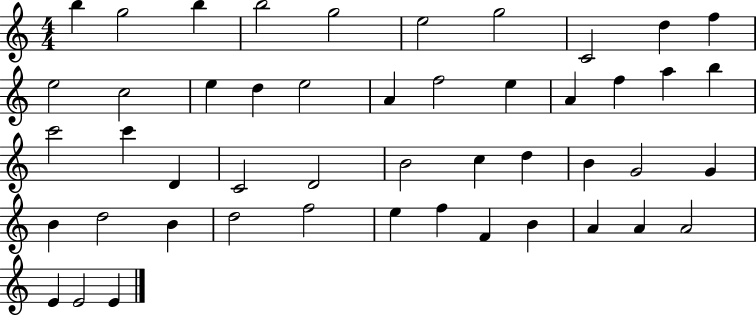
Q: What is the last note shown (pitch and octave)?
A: E4